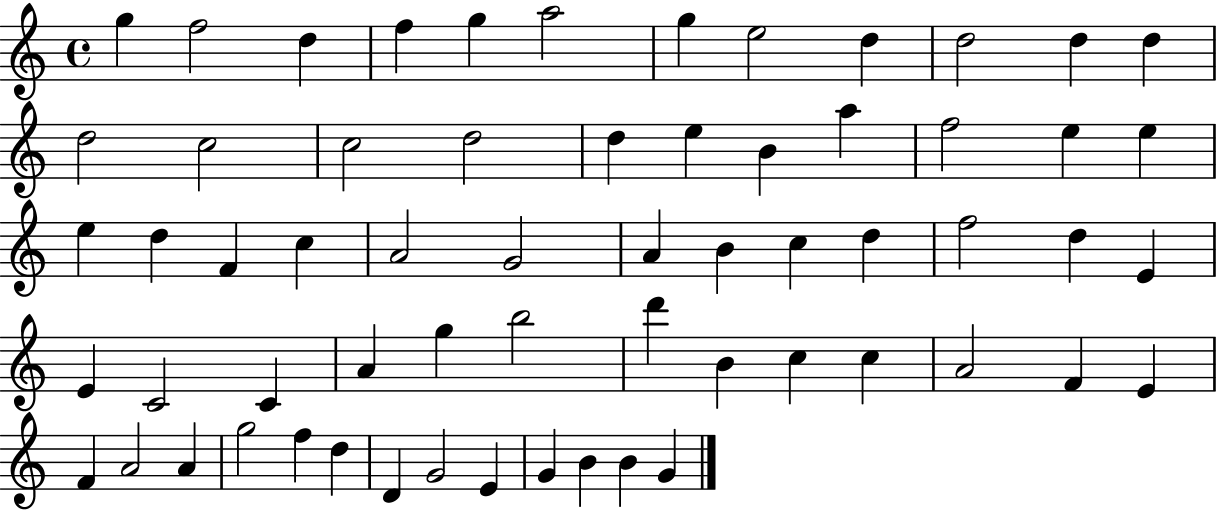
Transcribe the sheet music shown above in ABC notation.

X:1
T:
M:C
L:1/8
K:C
g2 f4 d2 | f2 g2 a4 | g2 e4 d2 | d4 d2 d2 |
d4 c4 | c4 d4 | d2 e2 B2 a2 | f4 e2 e2 |
e2 d2 F2 c2 | A4 G4 | A2 B2 c2 d2 | f4 d2 E2 |
E2 C4 C2 | A2 g2 b4 | d'2 B2 c2 c2 | A4 F2 E2 |
F2 A4 A2 | g4 f2 d2 | D2 G4 E2 | G2 B2 B2 G2 |]